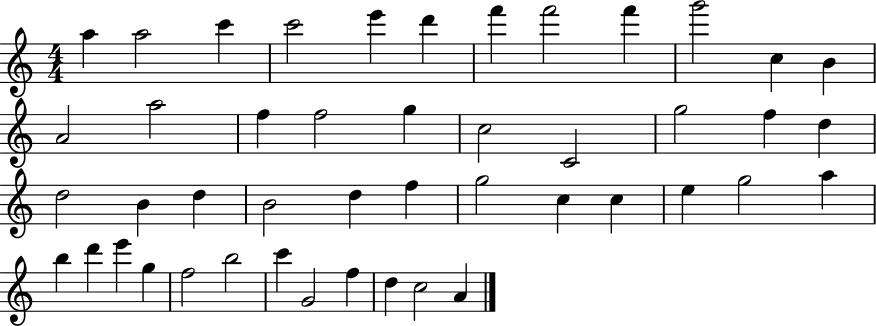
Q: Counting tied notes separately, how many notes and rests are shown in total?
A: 46